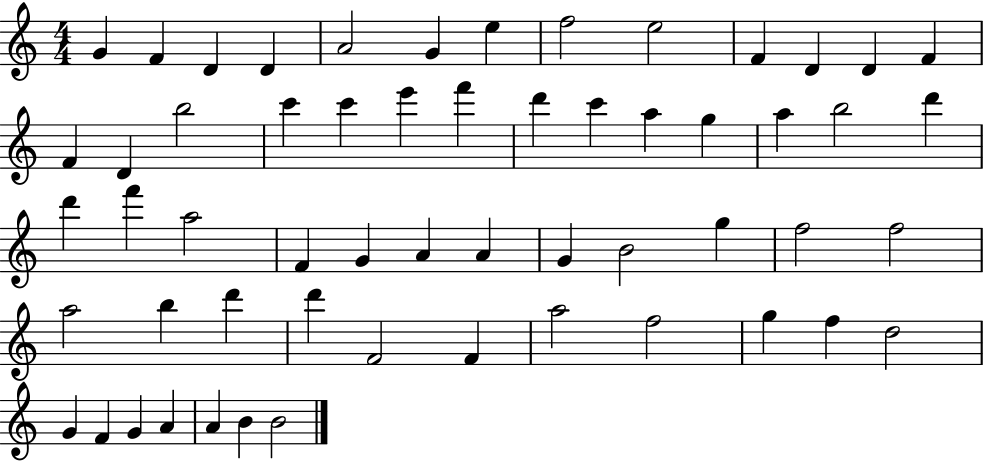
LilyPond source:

{
  \clef treble
  \numericTimeSignature
  \time 4/4
  \key c \major
  g'4 f'4 d'4 d'4 | a'2 g'4 e''4 | f''2 e''2 | f'4 d'4 d'4 f'4 | \break f'4 d'4 b''2 | c'''4 c'''4 e'''4 f'''4 | d'''4 c'''4 a''4 g''4 | a''4 b''2 d'''4 | \break d'''4 f'''4 a''2 | f'4 g'4 a'4 a'4 | g'4 b'2 g''4 | f''2 f''2 | \break a''2 b''4 d'''4 | d'''4 f'2 f'4 | a''2 f''2 | g''4 f''4 d''2 | \break g'4 f'4 g'4 a'4 | a'4 b'4 b'2 | \bar "|."
}